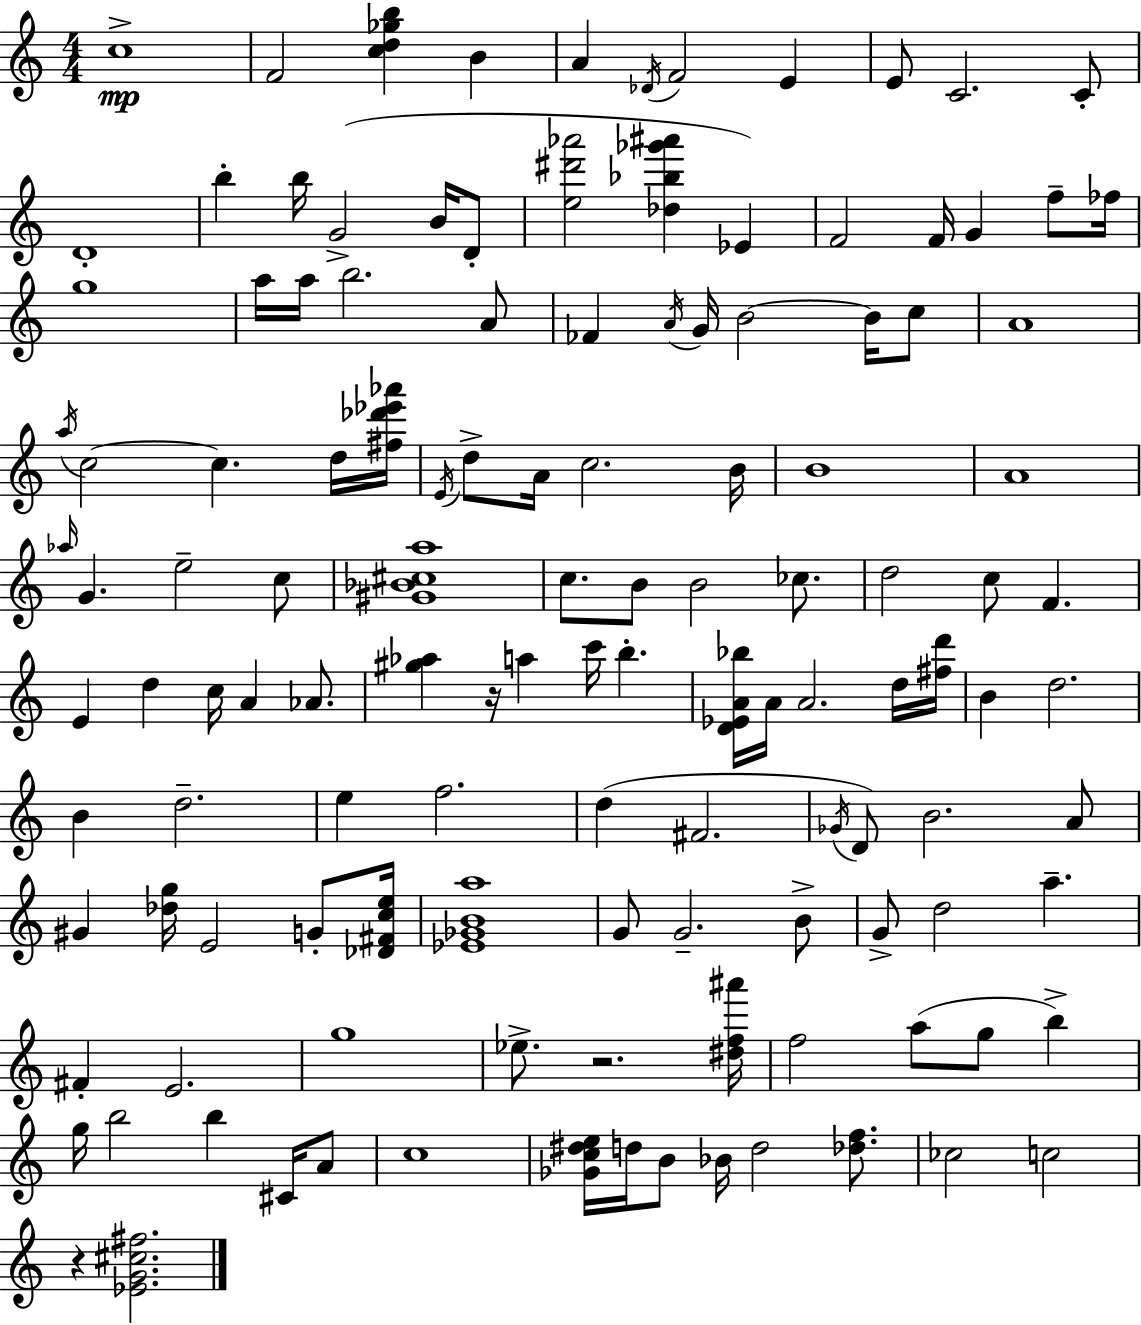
X:1
T:
M:4/4
L:1/8
K:C
!mp!!accent!c8 | F4 [cd_gb]2 B2 | A2 {/_D/2} F4 E2 | E C6 .C |
.D8 | .b2 b/2 (!accent!G4 B/2 .D | [e^d'_a']4 [_d_b_g'^a']2 _E2) | F4 F/2 G2 !tenuto!f _f/2 |
g8 | a/2 a/2 b6 A | _F2 {/A/2} G/2 B4- B/2 c | A8 |
{/a/2} c4- c3 d/2 [^f_d'_e'_a']/2 | {/E/2} !accent!d A/2 c6 B/2 | B8 | A8 |
{_a/2} G3 !tenuto!e4 c | [^G_B^ca]8 | c3/2 B B4 _c3/2 | d4 c F3 |
E2 d2 c/2 A2 _A3/2 | [^g_a]2 z/2 =a2 c'/2 .b3 | [D_EA_b]/2 A/2 A6 d/2 [^fd']/2 | B2 d6 |
B2 !tenuto!d6 | e2 f6 | (d2 ^F6 | {/_G/2} D) B6 A |
^G2 [_d=g]/2 E4 .=G [_D^Fce]/2 | [_E_GBa]8 | G !tenuto!G6 !accent!B | !accent!G d4 !tenuto!a3 |
.^F2 E6 | g8 | !accent!_e3/2 z6 [^df^a']/2 | f4 (a g !accent!b2) |
g/2 b4 b2 ^C/2 A | c8 | [_Gc^de]/2 =d/2 B _B/2 =d4 [_df]3/2 | _c4 =c4 |
z2 [_EG^c^f]6 |]